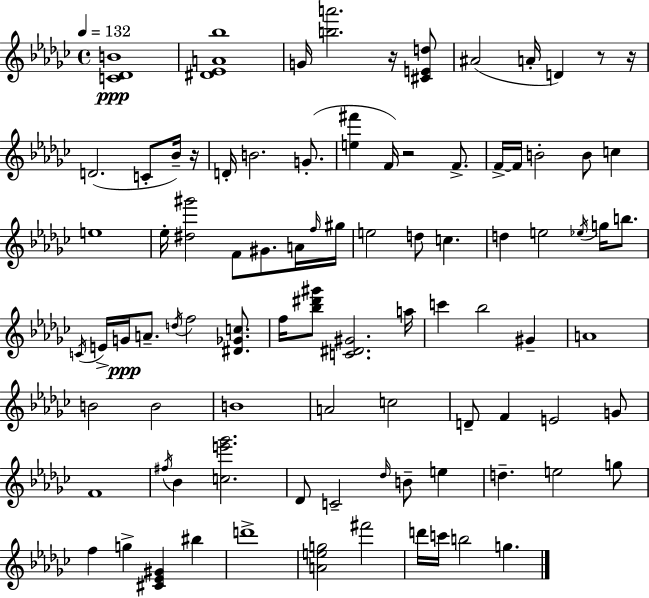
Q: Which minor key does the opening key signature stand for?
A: Eb minor